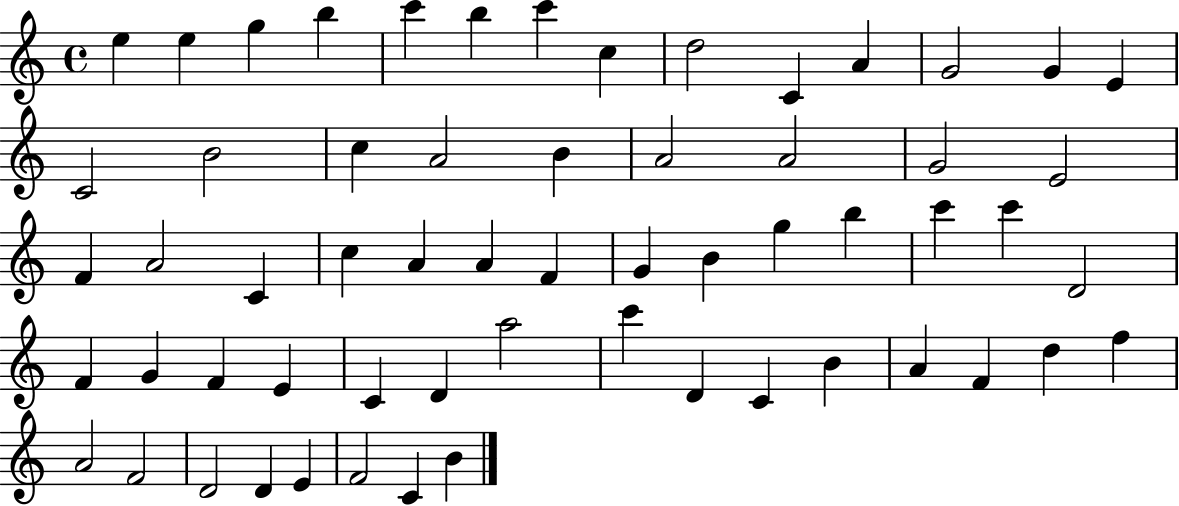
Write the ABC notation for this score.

X:1
T:
M:C
L:1/8
K:C
e2 e2 g2 b2 | c'2 b2 c'2 c2 | d4 C2 A2 | G4 G2 E2 |
C4 B4 | c2 A4 B2 | A4 A4 | G4 E4 |
F2 A4 C2 | c2 A2 A2 F2 | G2 B2 g2 b2 | c'2 c'2 D4 |
F2 G2 F2 E2 | C2 D2 a4 | c'2 D2 C2 B2 | A2 F2 d2 f2 |
A4 F4 | D4 D2 E2 | F4 C2 B2 |]